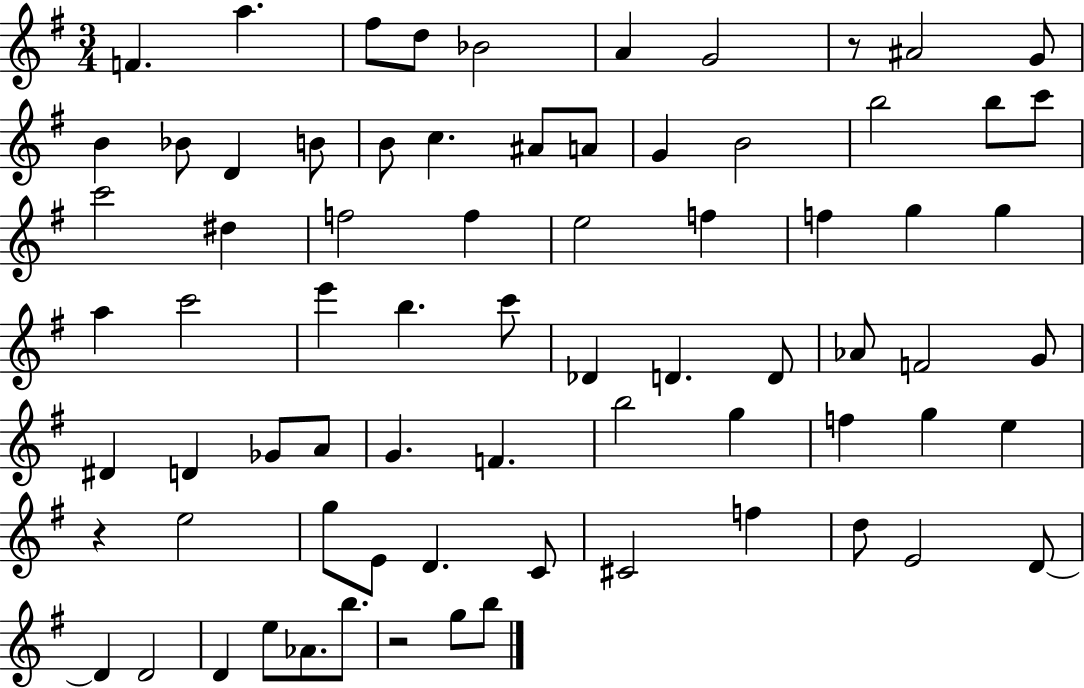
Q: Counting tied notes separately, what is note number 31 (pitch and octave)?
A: G5